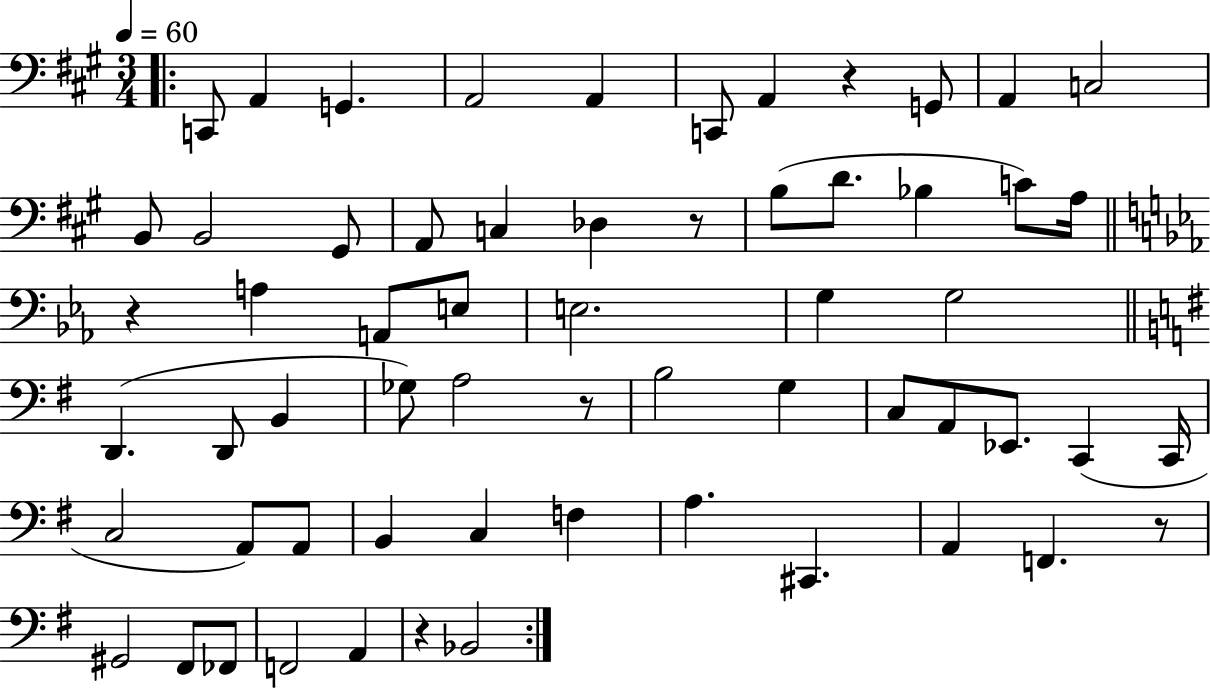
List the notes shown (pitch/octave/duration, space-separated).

C2/e A2/q G2/q. A2/h A2/q C2/e A2/q R/q G2/e A2/q C3/h B2/e B2/h G#2/e A2/e C3/q Db3/q R/e B3/e D4/e. Bb3/q C4/e A3/s R/q A3/q A2/e E3/e E3/h. G3/q G3/h D2/q. D2/e B2/q Gb3/e A3/h R/e B3/h G3/q C3/e A2/e Eb2/e. C2/q C2/s C3/h A2/e A2/e B2/q C3/q F3/q A3/q. C#2/q. A2/q F2/q. R/e G#2/h F#2/e Fb2/e F2/h A2/q R/q Bb2/h